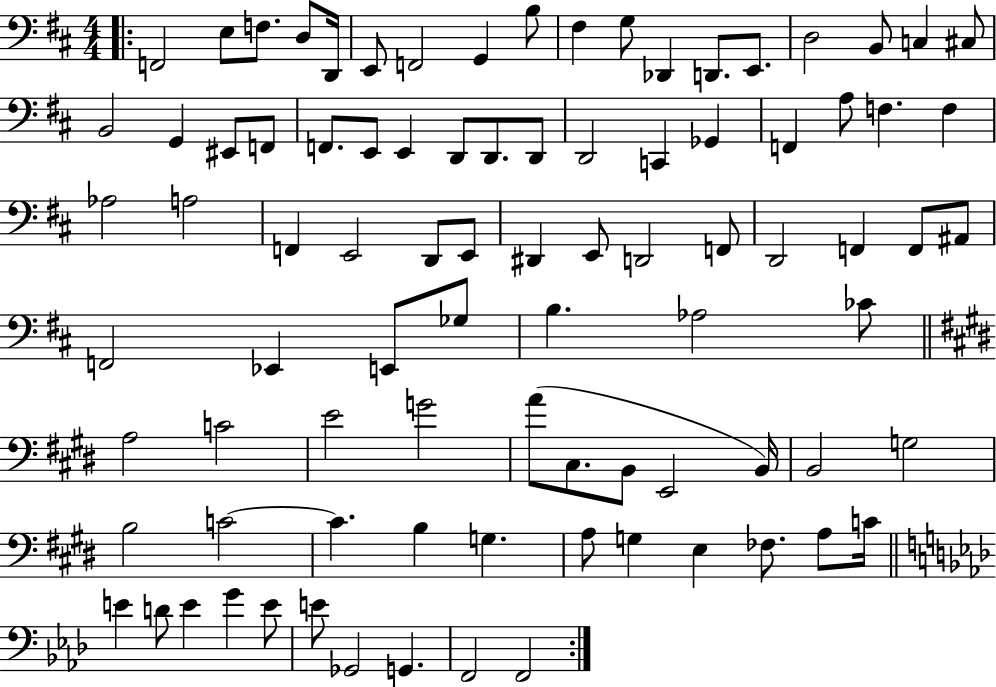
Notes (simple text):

F2/h E3/e F3/e. D3/e D2/s E2/e F2/h G2/q B3/e F#3/q G3/e Db2/q D2/e. E2/e. D3/h B2/e C3/q C#3/e B2/h G2/q E#2/e F2/e F2/e. E2/e E2/q D2/e D2/e. D2/e D2/h C2/q Gb2/q F2/q A3/e F3/q. F3/q Ab3/h A3/h F2/q E2/h D2/e E2/e D#2/q E2/e D2/h F2/e D2/h F2/q F2/e A#2/e F2/h Eb2/q E2/e Gb3/e B3/q. Ab3/h Cb4/e A3/h C4/h E4/h G4/h A4/e C#3/e. B2/e E2/h B2/s B2/h G3/h B3/h C4/h C4/q. B3/q G3/q. A3/e G3/q E3/q Fb3/e. A3/e C4/s E4/q D4/e E4/q G4/q E4/e E4/e Gb2/h G2/q. F2/h F2/h